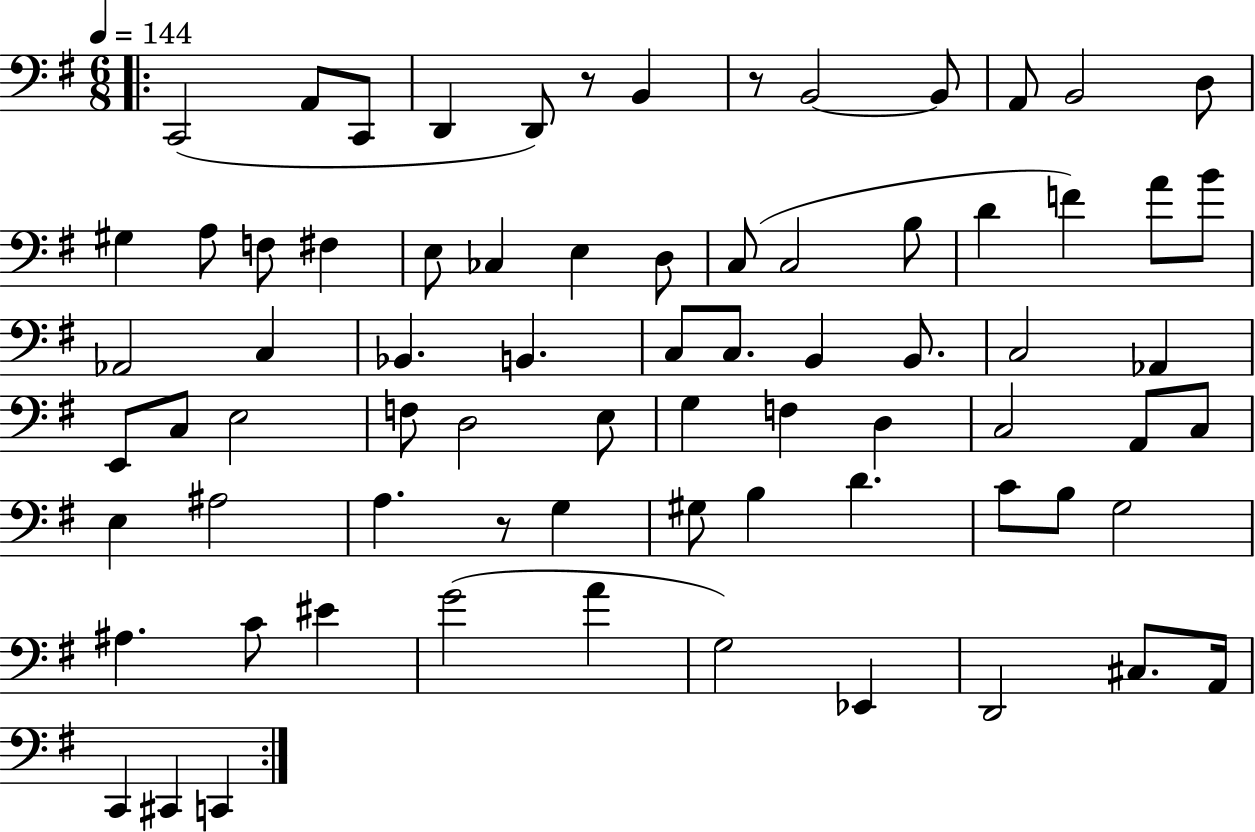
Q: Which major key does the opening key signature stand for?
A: G major